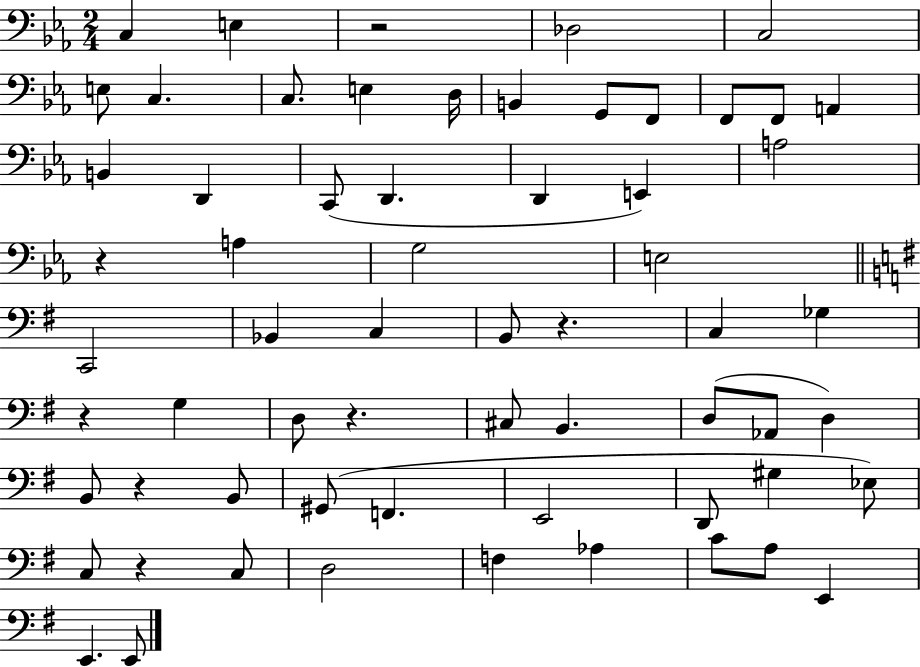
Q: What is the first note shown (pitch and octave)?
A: C3